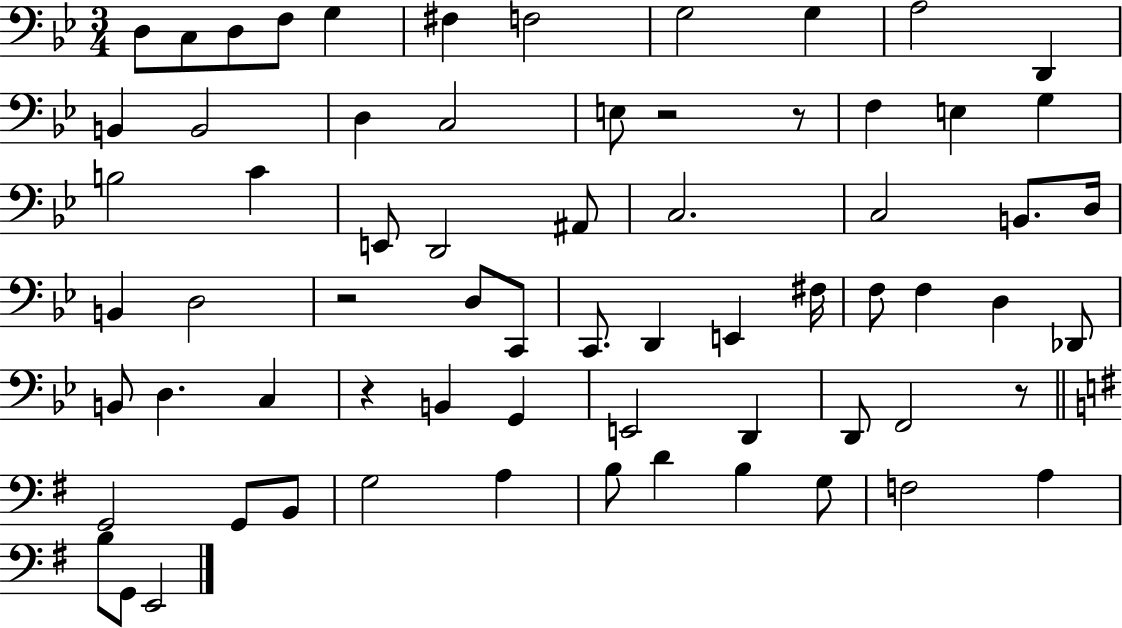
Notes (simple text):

D3/e C3/e D3/e F3/e G3/q F#3/q F3/h G3/h G3/q A3/h D2/q B2/q B2/h D3/q C3/h E3/e R/h R/e F3/q E3/q G3/q B3/h C4/q E2/e D2/h A#2/e C3/h. C3/h B2/e. D3/s B2/q D3/h R/h D3/e C2/e C2/e. D2/q E2/q F#3/s F3/e F3/q D3/q Db2/e B2/e D3/q. C3/q R/q B2/q G2/q E2/h D2/q D2/e F2/h R/e G2/h G2/e B2/e G3/h A3/q B3/e D4/q B3/q G3/e F3/h A3/q B3/e G2/e E2/h